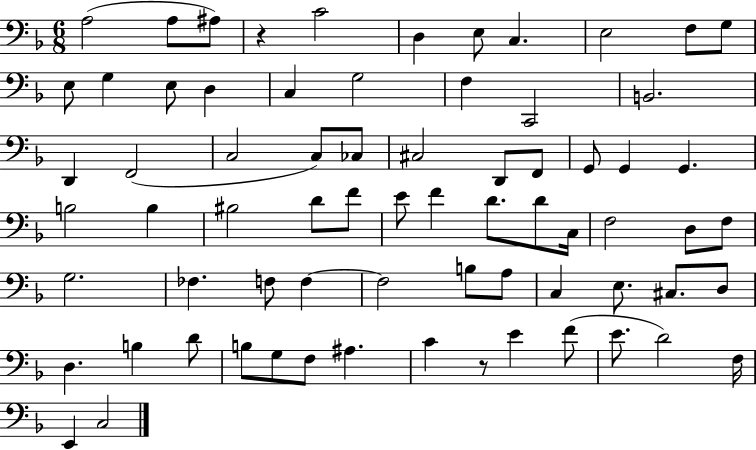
A3/h A3/e A#3/e R/q C4/h D3/q E3/e C3/q. E3/h F3/e G3/e E3/e G3/q E3/e D3/q C3/q G3/h F3/q C2/h B2/h. D2/q F2/h C3/h C3/e Cb3/e C#3/h D2/e F2/e G2/e G2/q G2/q. B3/h B3/q B#3/h D4/e F4/e E4/e F4/q D4/e. D4/e C3/s F3/h D3/e F3/e G3/h. Fb3/q. F3/e F3/q F3/h B3/e A3/e C3/q E3/e. C#3/e. D3/e D3/q. B3/q D4/e B3/e G3/e F3/e A#3/q. C4/q R/e E4/q F4/e E4/e. D4/h F3/s E2/q C3/h